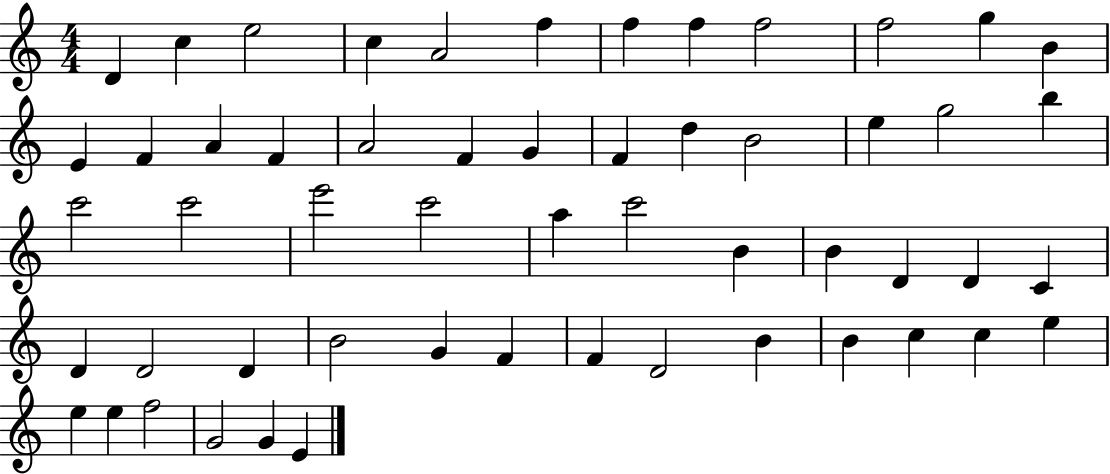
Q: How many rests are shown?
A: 0